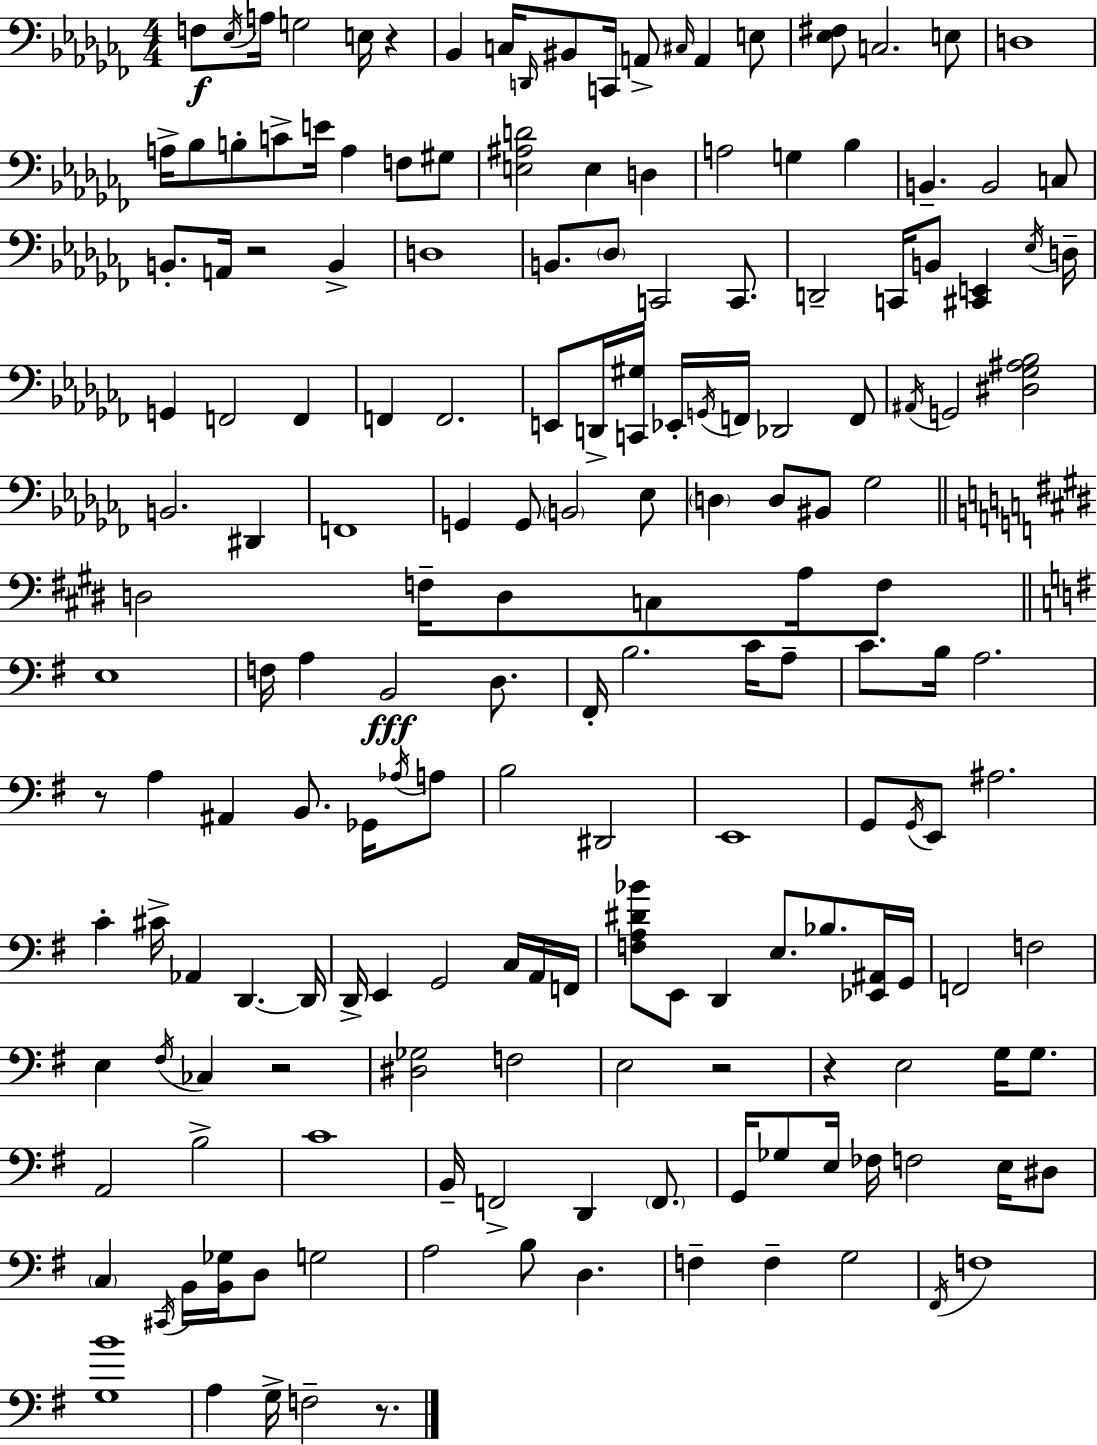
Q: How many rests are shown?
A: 7